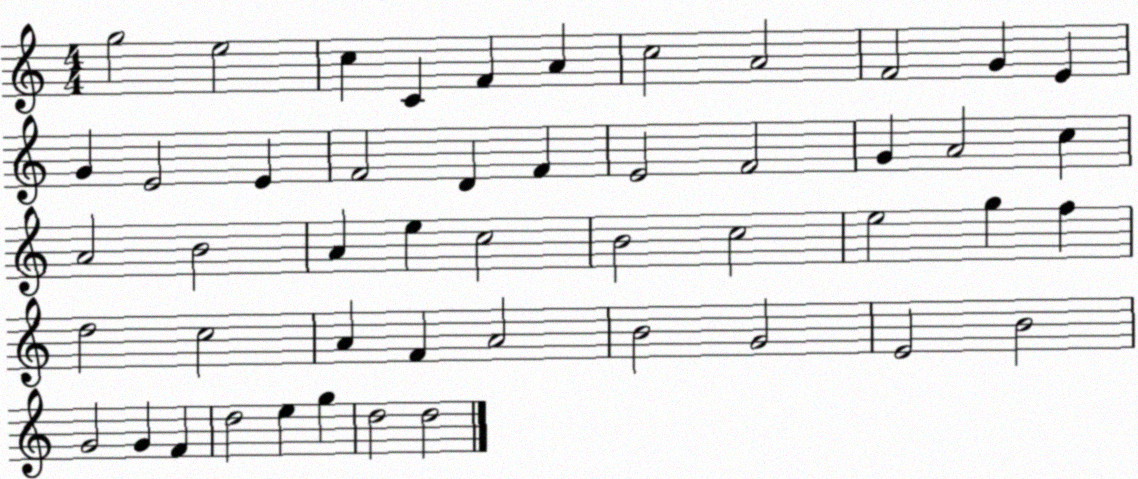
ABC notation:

X:1
T:
M:4/4
L:1/8
K:C
g4 e4 | c2 C2 F2 A2 | c4 A4 | F4 G2 E2 |
G2 E4 E2 | F4 D2 F2 | E4 F4 | G2 A4 c2 |
A4 B4 | A2 e2 c4 | B4 c4 | e4 g2 f2 |
d4 c4 | A2 F2 A4 | B4 G4 | E4 B4 |
G4 G2 F2 | d4 e2 g2 | d4 d4 |]